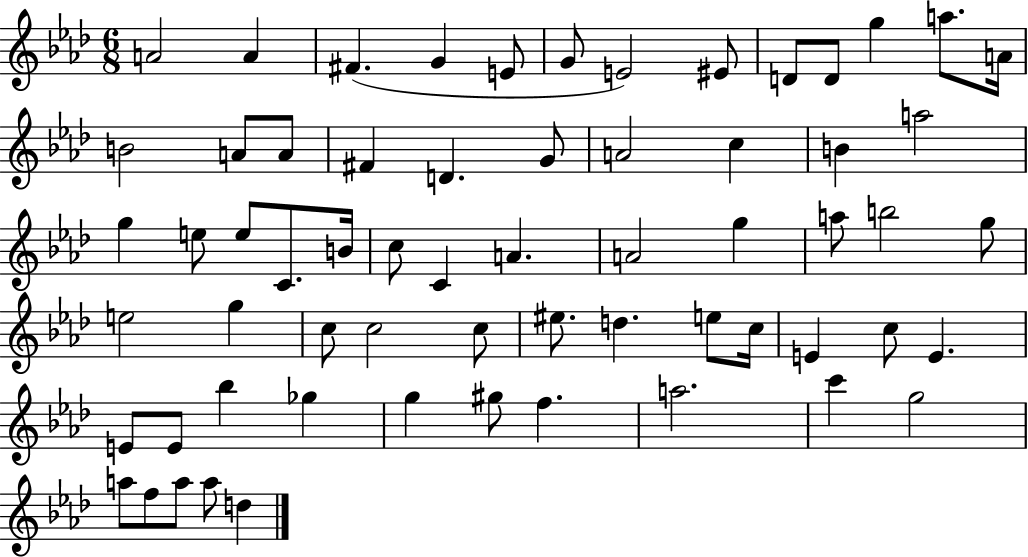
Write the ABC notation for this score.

X:1
T:
M:6/8
L:1/8
K:Ab
=A4 =A2 | (^F3 G2 =E | G =E4) ^E | =D =D g2 =a3/2 =A/2 |
=B4 =A =A | ^F2 =D3 G | =A4 c2 | =B2 =a4 |
g2 =e =e C3/2 =B/2 | c C2 =A3 | =A4 g2 | =a =b4 g |
=e4 g2 | c c4 c | ^e3/2 =d3 =e c/2 | =E2 c =E3 |
=E =E b2 _g2 | g2 ^g f3 | =a6 | c'2 g4 |
=a f =a =a =d2 |]